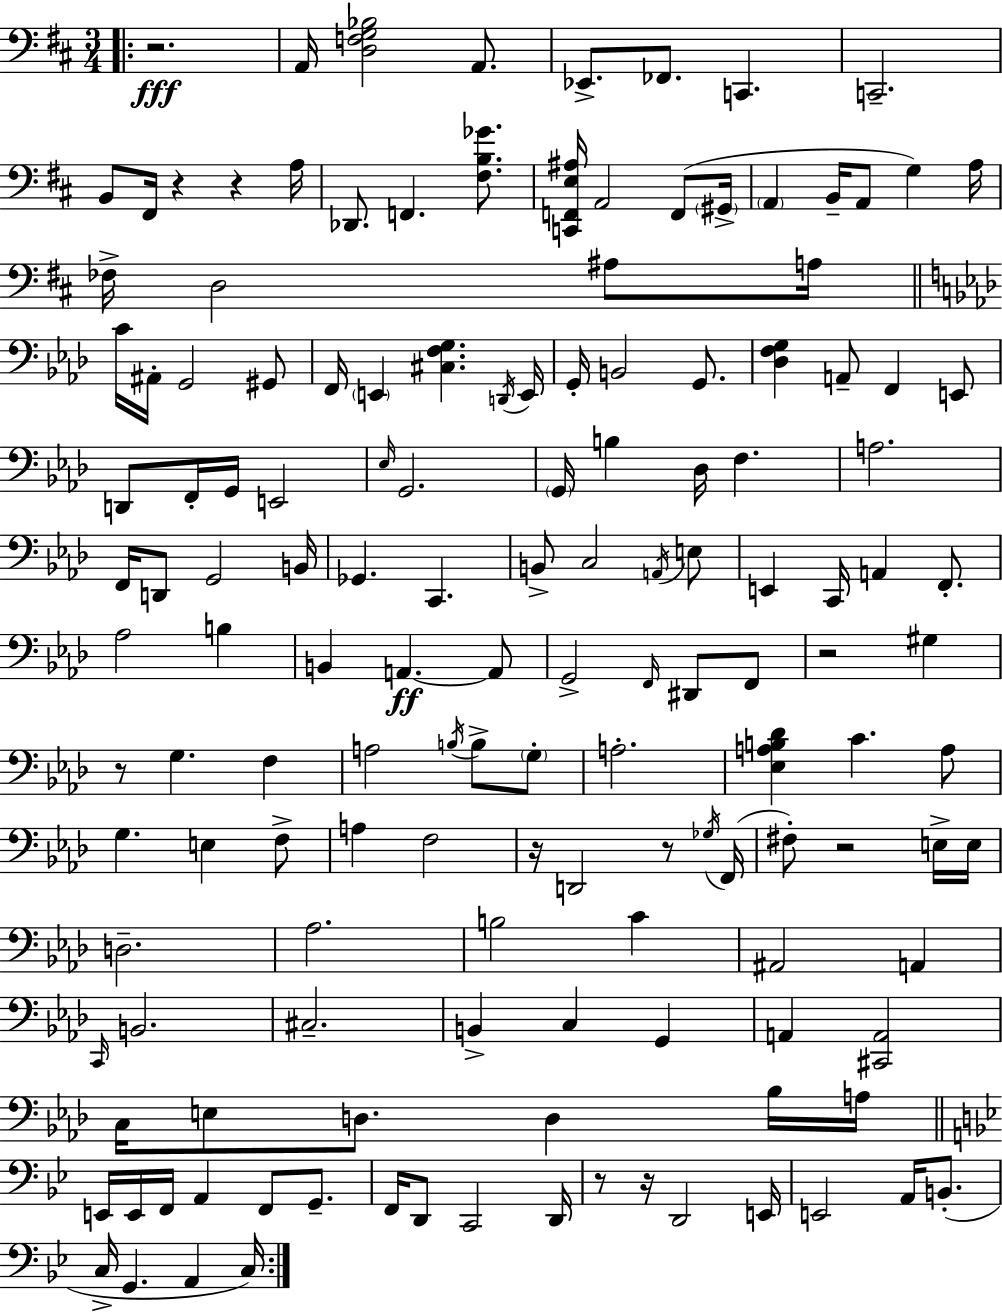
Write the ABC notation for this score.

X:1
T:
M:3/4
L:1/8
K:D clef=bass
|: !fff!z6 | A,,/2 [D,=F,G,_B,]4 A,,3/2 | !accent!_E,,3/2 _F,,3/2 =C,,3 | !tenuto!=C,,6 |
B,, F,,/2 z2 z2 A,/2 | _D,,3/2 =F,,3 [^F,B,_G]3/2 | [=C,,=F,,E,^A,]/2 =A,,4 (=F,, !accent!^G,,/2 | A,,2 !tenuto!B,,/2 A,, G,2) A,/2 |
!accent!_F,/2 D,4 ^A, =A,/2 ||
K:Fm clef=bass
C/2 .^A,,/2 G,,4 ^G,, | F,,/2 =E,,2 [^C,F,G,]3 {/=D,,/2} =E,,/2 | .G,,/2 =B,,4 G,,3/2 | [D,F,G,]2 !tenuto!=A,, F,,2 =E,, |
=D,, .F,,/2 G,,/2 =E,,4 | {E,/2} G,,6 | G,,/2 =B,2 D,/2 F,3 | =A,6 |
F,,/2 =D,, G,,4 =B,,/2 | _G,,3 C,,3 | !accent!=B,, C,4 {/=A,,/2} =E, | =E,,2 C,,/2 =A,,2 .F,,3/2 |
A,4 =B,2 | =B,,2 !ff!=A,,3- =A,, | !accent!G,,4 {F,,/2} ^D,, F,, | z4 ^G,2 |
z G,3 F,2 | =A,4 {/=B,/2} !accent!=B, .G, | .=A,6 | [E,=A,=B,D]2 C3 =A, |
G,3 =E,2 !accent!F, | =A,2 F,4 | z/2 =D,,4 z {/_G,/2} (F,,/2 | .^F,) z4 !accent!=E,/2 =E,/2 |
!tenuto!=D,6 | A,6 | =B,4 C2 | ^A,,4 =A,,2 |
{C,,/2} =B,,6 | !tenuto!^C,6 | !accent!=B,,2 C,2 G,,2 | =A,,2 [^C,,=A,,]4 |
C,/2 =E, =D,3/2 =D,2 B,/2 =A,/2 ||
K:Bb clef=bass
=E,,/2 =E,,/2 F,,/2 A,,2 F,, !tenuto!G,,3/2 | F,,/2 D,, C,,4 D,,/2 | z z/2 D,,4 =E,,/2 | =E,,4 A,,/2 (.=B,,3/2 |
!accent!C,/2 G,,3 A,,2 C,/2) :|